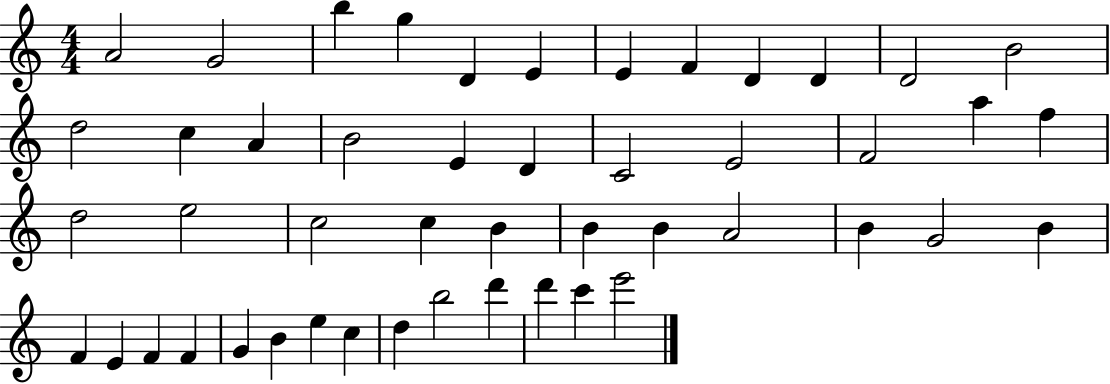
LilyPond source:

{
  \clef treble
  \numericTimeSignature
  \time 4/4
  \key c \major
  a'2 g'2 | b''4 g''4 d'4 e'4 | e'4 f'4 d'4 d'4 | d'2 b'2 | \break d''2 c''4 a'4 | b'2 e'4 d'4 | c'2 e'2 | f'2 a''4 f''4 | \break d''2 e''2 | c''2 c''4 b'4 | b'4 b'4 a'2 | b'4 g'2 b'4 | \break f'4 e'4 f'4 f'4 | g'4 b'4 e''4 c''4 | d''4 b''2 d'''4 | d'''4 c'''4 e'''2 | \break \bar "|."
}